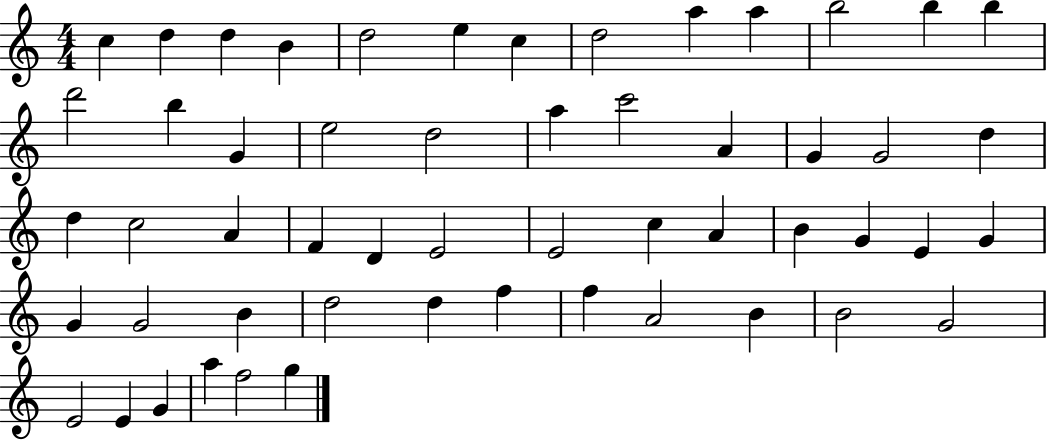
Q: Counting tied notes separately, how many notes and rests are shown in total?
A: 54